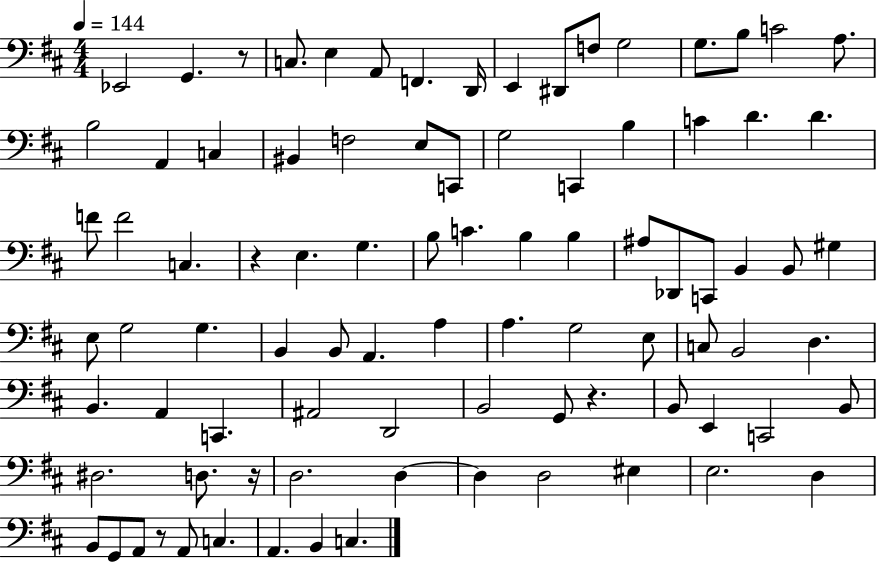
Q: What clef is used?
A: bass